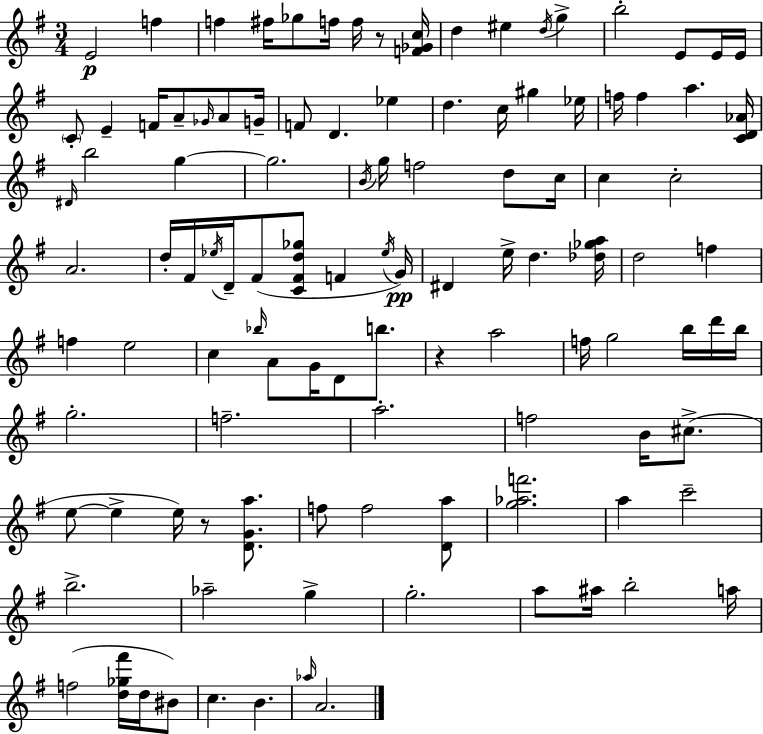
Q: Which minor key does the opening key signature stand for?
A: E minor